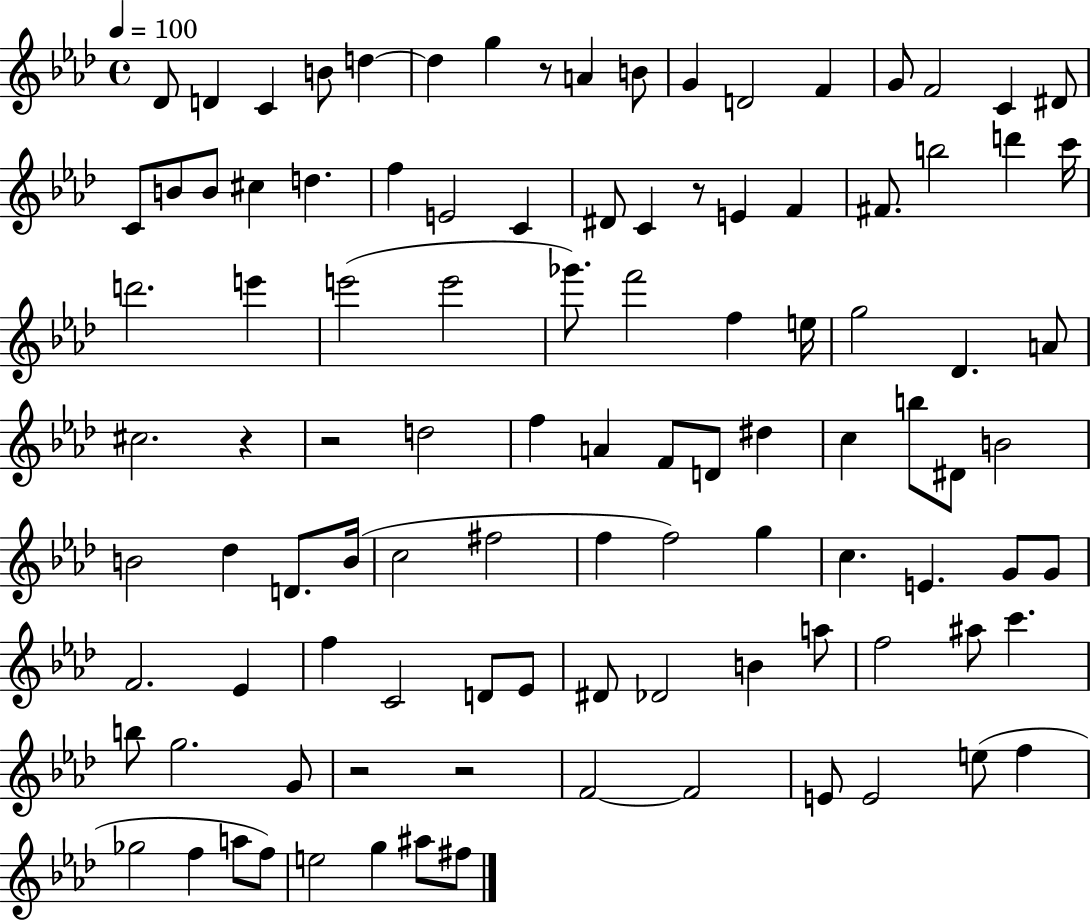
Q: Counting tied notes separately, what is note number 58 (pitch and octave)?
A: B4